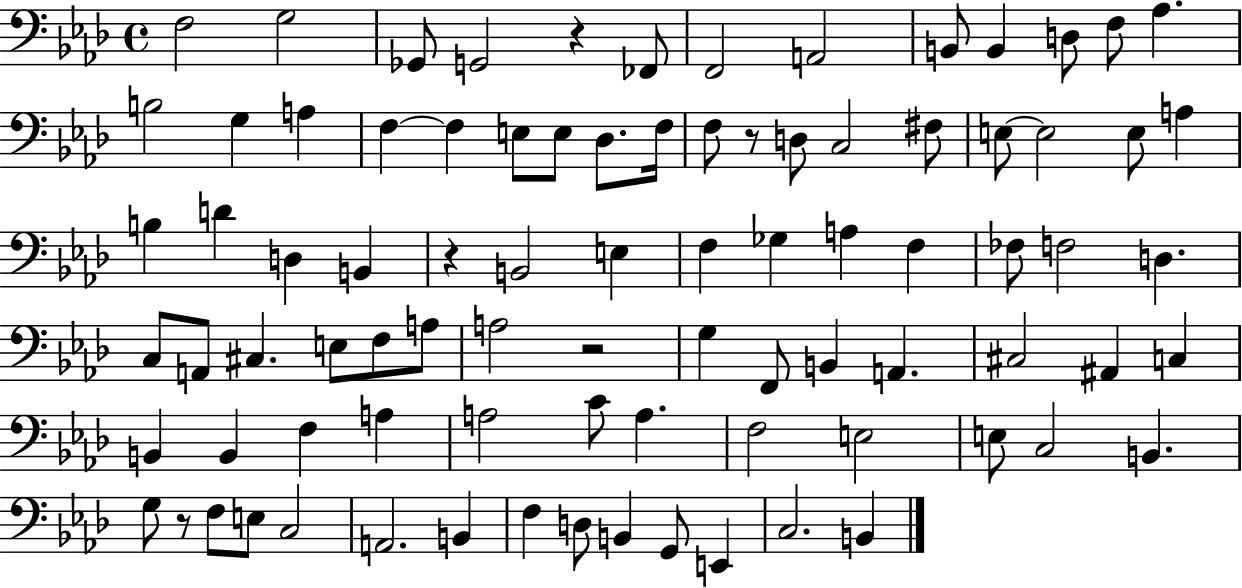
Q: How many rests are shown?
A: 5